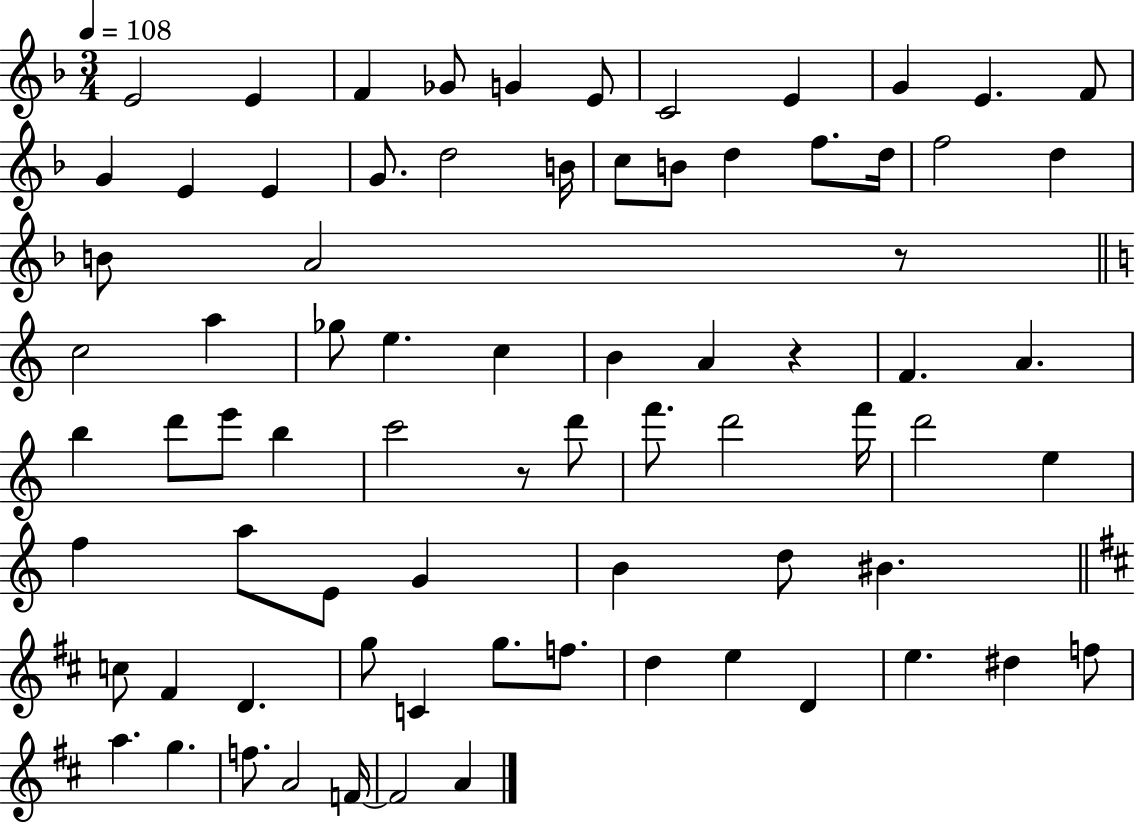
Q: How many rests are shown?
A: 3